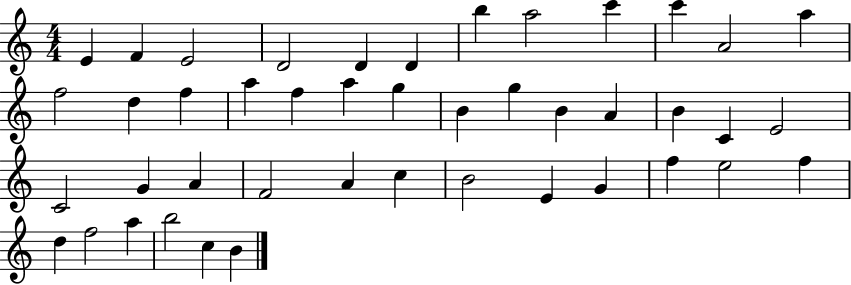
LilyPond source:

{
  \clef treble
  \numericTimeSignature
  \time 4/4
  \key c \major
  e'4 f'4 e'2 | d'2 d'4 d'4 | b''4 a''2 c'''4 | c'''4 a'2 a''4 | \break f''2 d''4 f''4 | a''4 f''4 a''4 g''4 | b'4 g''4 b'4 a'4 | b'4 c'4 e'2 | \break c'2 g'4 a'4 | f'2 a'4 c''4 | b'2 e'4 g'4 | f''4 e''2 f''4 | \break d''4 f''2 a''4 | b''2 c''4 b'4 | \bar "|."
}